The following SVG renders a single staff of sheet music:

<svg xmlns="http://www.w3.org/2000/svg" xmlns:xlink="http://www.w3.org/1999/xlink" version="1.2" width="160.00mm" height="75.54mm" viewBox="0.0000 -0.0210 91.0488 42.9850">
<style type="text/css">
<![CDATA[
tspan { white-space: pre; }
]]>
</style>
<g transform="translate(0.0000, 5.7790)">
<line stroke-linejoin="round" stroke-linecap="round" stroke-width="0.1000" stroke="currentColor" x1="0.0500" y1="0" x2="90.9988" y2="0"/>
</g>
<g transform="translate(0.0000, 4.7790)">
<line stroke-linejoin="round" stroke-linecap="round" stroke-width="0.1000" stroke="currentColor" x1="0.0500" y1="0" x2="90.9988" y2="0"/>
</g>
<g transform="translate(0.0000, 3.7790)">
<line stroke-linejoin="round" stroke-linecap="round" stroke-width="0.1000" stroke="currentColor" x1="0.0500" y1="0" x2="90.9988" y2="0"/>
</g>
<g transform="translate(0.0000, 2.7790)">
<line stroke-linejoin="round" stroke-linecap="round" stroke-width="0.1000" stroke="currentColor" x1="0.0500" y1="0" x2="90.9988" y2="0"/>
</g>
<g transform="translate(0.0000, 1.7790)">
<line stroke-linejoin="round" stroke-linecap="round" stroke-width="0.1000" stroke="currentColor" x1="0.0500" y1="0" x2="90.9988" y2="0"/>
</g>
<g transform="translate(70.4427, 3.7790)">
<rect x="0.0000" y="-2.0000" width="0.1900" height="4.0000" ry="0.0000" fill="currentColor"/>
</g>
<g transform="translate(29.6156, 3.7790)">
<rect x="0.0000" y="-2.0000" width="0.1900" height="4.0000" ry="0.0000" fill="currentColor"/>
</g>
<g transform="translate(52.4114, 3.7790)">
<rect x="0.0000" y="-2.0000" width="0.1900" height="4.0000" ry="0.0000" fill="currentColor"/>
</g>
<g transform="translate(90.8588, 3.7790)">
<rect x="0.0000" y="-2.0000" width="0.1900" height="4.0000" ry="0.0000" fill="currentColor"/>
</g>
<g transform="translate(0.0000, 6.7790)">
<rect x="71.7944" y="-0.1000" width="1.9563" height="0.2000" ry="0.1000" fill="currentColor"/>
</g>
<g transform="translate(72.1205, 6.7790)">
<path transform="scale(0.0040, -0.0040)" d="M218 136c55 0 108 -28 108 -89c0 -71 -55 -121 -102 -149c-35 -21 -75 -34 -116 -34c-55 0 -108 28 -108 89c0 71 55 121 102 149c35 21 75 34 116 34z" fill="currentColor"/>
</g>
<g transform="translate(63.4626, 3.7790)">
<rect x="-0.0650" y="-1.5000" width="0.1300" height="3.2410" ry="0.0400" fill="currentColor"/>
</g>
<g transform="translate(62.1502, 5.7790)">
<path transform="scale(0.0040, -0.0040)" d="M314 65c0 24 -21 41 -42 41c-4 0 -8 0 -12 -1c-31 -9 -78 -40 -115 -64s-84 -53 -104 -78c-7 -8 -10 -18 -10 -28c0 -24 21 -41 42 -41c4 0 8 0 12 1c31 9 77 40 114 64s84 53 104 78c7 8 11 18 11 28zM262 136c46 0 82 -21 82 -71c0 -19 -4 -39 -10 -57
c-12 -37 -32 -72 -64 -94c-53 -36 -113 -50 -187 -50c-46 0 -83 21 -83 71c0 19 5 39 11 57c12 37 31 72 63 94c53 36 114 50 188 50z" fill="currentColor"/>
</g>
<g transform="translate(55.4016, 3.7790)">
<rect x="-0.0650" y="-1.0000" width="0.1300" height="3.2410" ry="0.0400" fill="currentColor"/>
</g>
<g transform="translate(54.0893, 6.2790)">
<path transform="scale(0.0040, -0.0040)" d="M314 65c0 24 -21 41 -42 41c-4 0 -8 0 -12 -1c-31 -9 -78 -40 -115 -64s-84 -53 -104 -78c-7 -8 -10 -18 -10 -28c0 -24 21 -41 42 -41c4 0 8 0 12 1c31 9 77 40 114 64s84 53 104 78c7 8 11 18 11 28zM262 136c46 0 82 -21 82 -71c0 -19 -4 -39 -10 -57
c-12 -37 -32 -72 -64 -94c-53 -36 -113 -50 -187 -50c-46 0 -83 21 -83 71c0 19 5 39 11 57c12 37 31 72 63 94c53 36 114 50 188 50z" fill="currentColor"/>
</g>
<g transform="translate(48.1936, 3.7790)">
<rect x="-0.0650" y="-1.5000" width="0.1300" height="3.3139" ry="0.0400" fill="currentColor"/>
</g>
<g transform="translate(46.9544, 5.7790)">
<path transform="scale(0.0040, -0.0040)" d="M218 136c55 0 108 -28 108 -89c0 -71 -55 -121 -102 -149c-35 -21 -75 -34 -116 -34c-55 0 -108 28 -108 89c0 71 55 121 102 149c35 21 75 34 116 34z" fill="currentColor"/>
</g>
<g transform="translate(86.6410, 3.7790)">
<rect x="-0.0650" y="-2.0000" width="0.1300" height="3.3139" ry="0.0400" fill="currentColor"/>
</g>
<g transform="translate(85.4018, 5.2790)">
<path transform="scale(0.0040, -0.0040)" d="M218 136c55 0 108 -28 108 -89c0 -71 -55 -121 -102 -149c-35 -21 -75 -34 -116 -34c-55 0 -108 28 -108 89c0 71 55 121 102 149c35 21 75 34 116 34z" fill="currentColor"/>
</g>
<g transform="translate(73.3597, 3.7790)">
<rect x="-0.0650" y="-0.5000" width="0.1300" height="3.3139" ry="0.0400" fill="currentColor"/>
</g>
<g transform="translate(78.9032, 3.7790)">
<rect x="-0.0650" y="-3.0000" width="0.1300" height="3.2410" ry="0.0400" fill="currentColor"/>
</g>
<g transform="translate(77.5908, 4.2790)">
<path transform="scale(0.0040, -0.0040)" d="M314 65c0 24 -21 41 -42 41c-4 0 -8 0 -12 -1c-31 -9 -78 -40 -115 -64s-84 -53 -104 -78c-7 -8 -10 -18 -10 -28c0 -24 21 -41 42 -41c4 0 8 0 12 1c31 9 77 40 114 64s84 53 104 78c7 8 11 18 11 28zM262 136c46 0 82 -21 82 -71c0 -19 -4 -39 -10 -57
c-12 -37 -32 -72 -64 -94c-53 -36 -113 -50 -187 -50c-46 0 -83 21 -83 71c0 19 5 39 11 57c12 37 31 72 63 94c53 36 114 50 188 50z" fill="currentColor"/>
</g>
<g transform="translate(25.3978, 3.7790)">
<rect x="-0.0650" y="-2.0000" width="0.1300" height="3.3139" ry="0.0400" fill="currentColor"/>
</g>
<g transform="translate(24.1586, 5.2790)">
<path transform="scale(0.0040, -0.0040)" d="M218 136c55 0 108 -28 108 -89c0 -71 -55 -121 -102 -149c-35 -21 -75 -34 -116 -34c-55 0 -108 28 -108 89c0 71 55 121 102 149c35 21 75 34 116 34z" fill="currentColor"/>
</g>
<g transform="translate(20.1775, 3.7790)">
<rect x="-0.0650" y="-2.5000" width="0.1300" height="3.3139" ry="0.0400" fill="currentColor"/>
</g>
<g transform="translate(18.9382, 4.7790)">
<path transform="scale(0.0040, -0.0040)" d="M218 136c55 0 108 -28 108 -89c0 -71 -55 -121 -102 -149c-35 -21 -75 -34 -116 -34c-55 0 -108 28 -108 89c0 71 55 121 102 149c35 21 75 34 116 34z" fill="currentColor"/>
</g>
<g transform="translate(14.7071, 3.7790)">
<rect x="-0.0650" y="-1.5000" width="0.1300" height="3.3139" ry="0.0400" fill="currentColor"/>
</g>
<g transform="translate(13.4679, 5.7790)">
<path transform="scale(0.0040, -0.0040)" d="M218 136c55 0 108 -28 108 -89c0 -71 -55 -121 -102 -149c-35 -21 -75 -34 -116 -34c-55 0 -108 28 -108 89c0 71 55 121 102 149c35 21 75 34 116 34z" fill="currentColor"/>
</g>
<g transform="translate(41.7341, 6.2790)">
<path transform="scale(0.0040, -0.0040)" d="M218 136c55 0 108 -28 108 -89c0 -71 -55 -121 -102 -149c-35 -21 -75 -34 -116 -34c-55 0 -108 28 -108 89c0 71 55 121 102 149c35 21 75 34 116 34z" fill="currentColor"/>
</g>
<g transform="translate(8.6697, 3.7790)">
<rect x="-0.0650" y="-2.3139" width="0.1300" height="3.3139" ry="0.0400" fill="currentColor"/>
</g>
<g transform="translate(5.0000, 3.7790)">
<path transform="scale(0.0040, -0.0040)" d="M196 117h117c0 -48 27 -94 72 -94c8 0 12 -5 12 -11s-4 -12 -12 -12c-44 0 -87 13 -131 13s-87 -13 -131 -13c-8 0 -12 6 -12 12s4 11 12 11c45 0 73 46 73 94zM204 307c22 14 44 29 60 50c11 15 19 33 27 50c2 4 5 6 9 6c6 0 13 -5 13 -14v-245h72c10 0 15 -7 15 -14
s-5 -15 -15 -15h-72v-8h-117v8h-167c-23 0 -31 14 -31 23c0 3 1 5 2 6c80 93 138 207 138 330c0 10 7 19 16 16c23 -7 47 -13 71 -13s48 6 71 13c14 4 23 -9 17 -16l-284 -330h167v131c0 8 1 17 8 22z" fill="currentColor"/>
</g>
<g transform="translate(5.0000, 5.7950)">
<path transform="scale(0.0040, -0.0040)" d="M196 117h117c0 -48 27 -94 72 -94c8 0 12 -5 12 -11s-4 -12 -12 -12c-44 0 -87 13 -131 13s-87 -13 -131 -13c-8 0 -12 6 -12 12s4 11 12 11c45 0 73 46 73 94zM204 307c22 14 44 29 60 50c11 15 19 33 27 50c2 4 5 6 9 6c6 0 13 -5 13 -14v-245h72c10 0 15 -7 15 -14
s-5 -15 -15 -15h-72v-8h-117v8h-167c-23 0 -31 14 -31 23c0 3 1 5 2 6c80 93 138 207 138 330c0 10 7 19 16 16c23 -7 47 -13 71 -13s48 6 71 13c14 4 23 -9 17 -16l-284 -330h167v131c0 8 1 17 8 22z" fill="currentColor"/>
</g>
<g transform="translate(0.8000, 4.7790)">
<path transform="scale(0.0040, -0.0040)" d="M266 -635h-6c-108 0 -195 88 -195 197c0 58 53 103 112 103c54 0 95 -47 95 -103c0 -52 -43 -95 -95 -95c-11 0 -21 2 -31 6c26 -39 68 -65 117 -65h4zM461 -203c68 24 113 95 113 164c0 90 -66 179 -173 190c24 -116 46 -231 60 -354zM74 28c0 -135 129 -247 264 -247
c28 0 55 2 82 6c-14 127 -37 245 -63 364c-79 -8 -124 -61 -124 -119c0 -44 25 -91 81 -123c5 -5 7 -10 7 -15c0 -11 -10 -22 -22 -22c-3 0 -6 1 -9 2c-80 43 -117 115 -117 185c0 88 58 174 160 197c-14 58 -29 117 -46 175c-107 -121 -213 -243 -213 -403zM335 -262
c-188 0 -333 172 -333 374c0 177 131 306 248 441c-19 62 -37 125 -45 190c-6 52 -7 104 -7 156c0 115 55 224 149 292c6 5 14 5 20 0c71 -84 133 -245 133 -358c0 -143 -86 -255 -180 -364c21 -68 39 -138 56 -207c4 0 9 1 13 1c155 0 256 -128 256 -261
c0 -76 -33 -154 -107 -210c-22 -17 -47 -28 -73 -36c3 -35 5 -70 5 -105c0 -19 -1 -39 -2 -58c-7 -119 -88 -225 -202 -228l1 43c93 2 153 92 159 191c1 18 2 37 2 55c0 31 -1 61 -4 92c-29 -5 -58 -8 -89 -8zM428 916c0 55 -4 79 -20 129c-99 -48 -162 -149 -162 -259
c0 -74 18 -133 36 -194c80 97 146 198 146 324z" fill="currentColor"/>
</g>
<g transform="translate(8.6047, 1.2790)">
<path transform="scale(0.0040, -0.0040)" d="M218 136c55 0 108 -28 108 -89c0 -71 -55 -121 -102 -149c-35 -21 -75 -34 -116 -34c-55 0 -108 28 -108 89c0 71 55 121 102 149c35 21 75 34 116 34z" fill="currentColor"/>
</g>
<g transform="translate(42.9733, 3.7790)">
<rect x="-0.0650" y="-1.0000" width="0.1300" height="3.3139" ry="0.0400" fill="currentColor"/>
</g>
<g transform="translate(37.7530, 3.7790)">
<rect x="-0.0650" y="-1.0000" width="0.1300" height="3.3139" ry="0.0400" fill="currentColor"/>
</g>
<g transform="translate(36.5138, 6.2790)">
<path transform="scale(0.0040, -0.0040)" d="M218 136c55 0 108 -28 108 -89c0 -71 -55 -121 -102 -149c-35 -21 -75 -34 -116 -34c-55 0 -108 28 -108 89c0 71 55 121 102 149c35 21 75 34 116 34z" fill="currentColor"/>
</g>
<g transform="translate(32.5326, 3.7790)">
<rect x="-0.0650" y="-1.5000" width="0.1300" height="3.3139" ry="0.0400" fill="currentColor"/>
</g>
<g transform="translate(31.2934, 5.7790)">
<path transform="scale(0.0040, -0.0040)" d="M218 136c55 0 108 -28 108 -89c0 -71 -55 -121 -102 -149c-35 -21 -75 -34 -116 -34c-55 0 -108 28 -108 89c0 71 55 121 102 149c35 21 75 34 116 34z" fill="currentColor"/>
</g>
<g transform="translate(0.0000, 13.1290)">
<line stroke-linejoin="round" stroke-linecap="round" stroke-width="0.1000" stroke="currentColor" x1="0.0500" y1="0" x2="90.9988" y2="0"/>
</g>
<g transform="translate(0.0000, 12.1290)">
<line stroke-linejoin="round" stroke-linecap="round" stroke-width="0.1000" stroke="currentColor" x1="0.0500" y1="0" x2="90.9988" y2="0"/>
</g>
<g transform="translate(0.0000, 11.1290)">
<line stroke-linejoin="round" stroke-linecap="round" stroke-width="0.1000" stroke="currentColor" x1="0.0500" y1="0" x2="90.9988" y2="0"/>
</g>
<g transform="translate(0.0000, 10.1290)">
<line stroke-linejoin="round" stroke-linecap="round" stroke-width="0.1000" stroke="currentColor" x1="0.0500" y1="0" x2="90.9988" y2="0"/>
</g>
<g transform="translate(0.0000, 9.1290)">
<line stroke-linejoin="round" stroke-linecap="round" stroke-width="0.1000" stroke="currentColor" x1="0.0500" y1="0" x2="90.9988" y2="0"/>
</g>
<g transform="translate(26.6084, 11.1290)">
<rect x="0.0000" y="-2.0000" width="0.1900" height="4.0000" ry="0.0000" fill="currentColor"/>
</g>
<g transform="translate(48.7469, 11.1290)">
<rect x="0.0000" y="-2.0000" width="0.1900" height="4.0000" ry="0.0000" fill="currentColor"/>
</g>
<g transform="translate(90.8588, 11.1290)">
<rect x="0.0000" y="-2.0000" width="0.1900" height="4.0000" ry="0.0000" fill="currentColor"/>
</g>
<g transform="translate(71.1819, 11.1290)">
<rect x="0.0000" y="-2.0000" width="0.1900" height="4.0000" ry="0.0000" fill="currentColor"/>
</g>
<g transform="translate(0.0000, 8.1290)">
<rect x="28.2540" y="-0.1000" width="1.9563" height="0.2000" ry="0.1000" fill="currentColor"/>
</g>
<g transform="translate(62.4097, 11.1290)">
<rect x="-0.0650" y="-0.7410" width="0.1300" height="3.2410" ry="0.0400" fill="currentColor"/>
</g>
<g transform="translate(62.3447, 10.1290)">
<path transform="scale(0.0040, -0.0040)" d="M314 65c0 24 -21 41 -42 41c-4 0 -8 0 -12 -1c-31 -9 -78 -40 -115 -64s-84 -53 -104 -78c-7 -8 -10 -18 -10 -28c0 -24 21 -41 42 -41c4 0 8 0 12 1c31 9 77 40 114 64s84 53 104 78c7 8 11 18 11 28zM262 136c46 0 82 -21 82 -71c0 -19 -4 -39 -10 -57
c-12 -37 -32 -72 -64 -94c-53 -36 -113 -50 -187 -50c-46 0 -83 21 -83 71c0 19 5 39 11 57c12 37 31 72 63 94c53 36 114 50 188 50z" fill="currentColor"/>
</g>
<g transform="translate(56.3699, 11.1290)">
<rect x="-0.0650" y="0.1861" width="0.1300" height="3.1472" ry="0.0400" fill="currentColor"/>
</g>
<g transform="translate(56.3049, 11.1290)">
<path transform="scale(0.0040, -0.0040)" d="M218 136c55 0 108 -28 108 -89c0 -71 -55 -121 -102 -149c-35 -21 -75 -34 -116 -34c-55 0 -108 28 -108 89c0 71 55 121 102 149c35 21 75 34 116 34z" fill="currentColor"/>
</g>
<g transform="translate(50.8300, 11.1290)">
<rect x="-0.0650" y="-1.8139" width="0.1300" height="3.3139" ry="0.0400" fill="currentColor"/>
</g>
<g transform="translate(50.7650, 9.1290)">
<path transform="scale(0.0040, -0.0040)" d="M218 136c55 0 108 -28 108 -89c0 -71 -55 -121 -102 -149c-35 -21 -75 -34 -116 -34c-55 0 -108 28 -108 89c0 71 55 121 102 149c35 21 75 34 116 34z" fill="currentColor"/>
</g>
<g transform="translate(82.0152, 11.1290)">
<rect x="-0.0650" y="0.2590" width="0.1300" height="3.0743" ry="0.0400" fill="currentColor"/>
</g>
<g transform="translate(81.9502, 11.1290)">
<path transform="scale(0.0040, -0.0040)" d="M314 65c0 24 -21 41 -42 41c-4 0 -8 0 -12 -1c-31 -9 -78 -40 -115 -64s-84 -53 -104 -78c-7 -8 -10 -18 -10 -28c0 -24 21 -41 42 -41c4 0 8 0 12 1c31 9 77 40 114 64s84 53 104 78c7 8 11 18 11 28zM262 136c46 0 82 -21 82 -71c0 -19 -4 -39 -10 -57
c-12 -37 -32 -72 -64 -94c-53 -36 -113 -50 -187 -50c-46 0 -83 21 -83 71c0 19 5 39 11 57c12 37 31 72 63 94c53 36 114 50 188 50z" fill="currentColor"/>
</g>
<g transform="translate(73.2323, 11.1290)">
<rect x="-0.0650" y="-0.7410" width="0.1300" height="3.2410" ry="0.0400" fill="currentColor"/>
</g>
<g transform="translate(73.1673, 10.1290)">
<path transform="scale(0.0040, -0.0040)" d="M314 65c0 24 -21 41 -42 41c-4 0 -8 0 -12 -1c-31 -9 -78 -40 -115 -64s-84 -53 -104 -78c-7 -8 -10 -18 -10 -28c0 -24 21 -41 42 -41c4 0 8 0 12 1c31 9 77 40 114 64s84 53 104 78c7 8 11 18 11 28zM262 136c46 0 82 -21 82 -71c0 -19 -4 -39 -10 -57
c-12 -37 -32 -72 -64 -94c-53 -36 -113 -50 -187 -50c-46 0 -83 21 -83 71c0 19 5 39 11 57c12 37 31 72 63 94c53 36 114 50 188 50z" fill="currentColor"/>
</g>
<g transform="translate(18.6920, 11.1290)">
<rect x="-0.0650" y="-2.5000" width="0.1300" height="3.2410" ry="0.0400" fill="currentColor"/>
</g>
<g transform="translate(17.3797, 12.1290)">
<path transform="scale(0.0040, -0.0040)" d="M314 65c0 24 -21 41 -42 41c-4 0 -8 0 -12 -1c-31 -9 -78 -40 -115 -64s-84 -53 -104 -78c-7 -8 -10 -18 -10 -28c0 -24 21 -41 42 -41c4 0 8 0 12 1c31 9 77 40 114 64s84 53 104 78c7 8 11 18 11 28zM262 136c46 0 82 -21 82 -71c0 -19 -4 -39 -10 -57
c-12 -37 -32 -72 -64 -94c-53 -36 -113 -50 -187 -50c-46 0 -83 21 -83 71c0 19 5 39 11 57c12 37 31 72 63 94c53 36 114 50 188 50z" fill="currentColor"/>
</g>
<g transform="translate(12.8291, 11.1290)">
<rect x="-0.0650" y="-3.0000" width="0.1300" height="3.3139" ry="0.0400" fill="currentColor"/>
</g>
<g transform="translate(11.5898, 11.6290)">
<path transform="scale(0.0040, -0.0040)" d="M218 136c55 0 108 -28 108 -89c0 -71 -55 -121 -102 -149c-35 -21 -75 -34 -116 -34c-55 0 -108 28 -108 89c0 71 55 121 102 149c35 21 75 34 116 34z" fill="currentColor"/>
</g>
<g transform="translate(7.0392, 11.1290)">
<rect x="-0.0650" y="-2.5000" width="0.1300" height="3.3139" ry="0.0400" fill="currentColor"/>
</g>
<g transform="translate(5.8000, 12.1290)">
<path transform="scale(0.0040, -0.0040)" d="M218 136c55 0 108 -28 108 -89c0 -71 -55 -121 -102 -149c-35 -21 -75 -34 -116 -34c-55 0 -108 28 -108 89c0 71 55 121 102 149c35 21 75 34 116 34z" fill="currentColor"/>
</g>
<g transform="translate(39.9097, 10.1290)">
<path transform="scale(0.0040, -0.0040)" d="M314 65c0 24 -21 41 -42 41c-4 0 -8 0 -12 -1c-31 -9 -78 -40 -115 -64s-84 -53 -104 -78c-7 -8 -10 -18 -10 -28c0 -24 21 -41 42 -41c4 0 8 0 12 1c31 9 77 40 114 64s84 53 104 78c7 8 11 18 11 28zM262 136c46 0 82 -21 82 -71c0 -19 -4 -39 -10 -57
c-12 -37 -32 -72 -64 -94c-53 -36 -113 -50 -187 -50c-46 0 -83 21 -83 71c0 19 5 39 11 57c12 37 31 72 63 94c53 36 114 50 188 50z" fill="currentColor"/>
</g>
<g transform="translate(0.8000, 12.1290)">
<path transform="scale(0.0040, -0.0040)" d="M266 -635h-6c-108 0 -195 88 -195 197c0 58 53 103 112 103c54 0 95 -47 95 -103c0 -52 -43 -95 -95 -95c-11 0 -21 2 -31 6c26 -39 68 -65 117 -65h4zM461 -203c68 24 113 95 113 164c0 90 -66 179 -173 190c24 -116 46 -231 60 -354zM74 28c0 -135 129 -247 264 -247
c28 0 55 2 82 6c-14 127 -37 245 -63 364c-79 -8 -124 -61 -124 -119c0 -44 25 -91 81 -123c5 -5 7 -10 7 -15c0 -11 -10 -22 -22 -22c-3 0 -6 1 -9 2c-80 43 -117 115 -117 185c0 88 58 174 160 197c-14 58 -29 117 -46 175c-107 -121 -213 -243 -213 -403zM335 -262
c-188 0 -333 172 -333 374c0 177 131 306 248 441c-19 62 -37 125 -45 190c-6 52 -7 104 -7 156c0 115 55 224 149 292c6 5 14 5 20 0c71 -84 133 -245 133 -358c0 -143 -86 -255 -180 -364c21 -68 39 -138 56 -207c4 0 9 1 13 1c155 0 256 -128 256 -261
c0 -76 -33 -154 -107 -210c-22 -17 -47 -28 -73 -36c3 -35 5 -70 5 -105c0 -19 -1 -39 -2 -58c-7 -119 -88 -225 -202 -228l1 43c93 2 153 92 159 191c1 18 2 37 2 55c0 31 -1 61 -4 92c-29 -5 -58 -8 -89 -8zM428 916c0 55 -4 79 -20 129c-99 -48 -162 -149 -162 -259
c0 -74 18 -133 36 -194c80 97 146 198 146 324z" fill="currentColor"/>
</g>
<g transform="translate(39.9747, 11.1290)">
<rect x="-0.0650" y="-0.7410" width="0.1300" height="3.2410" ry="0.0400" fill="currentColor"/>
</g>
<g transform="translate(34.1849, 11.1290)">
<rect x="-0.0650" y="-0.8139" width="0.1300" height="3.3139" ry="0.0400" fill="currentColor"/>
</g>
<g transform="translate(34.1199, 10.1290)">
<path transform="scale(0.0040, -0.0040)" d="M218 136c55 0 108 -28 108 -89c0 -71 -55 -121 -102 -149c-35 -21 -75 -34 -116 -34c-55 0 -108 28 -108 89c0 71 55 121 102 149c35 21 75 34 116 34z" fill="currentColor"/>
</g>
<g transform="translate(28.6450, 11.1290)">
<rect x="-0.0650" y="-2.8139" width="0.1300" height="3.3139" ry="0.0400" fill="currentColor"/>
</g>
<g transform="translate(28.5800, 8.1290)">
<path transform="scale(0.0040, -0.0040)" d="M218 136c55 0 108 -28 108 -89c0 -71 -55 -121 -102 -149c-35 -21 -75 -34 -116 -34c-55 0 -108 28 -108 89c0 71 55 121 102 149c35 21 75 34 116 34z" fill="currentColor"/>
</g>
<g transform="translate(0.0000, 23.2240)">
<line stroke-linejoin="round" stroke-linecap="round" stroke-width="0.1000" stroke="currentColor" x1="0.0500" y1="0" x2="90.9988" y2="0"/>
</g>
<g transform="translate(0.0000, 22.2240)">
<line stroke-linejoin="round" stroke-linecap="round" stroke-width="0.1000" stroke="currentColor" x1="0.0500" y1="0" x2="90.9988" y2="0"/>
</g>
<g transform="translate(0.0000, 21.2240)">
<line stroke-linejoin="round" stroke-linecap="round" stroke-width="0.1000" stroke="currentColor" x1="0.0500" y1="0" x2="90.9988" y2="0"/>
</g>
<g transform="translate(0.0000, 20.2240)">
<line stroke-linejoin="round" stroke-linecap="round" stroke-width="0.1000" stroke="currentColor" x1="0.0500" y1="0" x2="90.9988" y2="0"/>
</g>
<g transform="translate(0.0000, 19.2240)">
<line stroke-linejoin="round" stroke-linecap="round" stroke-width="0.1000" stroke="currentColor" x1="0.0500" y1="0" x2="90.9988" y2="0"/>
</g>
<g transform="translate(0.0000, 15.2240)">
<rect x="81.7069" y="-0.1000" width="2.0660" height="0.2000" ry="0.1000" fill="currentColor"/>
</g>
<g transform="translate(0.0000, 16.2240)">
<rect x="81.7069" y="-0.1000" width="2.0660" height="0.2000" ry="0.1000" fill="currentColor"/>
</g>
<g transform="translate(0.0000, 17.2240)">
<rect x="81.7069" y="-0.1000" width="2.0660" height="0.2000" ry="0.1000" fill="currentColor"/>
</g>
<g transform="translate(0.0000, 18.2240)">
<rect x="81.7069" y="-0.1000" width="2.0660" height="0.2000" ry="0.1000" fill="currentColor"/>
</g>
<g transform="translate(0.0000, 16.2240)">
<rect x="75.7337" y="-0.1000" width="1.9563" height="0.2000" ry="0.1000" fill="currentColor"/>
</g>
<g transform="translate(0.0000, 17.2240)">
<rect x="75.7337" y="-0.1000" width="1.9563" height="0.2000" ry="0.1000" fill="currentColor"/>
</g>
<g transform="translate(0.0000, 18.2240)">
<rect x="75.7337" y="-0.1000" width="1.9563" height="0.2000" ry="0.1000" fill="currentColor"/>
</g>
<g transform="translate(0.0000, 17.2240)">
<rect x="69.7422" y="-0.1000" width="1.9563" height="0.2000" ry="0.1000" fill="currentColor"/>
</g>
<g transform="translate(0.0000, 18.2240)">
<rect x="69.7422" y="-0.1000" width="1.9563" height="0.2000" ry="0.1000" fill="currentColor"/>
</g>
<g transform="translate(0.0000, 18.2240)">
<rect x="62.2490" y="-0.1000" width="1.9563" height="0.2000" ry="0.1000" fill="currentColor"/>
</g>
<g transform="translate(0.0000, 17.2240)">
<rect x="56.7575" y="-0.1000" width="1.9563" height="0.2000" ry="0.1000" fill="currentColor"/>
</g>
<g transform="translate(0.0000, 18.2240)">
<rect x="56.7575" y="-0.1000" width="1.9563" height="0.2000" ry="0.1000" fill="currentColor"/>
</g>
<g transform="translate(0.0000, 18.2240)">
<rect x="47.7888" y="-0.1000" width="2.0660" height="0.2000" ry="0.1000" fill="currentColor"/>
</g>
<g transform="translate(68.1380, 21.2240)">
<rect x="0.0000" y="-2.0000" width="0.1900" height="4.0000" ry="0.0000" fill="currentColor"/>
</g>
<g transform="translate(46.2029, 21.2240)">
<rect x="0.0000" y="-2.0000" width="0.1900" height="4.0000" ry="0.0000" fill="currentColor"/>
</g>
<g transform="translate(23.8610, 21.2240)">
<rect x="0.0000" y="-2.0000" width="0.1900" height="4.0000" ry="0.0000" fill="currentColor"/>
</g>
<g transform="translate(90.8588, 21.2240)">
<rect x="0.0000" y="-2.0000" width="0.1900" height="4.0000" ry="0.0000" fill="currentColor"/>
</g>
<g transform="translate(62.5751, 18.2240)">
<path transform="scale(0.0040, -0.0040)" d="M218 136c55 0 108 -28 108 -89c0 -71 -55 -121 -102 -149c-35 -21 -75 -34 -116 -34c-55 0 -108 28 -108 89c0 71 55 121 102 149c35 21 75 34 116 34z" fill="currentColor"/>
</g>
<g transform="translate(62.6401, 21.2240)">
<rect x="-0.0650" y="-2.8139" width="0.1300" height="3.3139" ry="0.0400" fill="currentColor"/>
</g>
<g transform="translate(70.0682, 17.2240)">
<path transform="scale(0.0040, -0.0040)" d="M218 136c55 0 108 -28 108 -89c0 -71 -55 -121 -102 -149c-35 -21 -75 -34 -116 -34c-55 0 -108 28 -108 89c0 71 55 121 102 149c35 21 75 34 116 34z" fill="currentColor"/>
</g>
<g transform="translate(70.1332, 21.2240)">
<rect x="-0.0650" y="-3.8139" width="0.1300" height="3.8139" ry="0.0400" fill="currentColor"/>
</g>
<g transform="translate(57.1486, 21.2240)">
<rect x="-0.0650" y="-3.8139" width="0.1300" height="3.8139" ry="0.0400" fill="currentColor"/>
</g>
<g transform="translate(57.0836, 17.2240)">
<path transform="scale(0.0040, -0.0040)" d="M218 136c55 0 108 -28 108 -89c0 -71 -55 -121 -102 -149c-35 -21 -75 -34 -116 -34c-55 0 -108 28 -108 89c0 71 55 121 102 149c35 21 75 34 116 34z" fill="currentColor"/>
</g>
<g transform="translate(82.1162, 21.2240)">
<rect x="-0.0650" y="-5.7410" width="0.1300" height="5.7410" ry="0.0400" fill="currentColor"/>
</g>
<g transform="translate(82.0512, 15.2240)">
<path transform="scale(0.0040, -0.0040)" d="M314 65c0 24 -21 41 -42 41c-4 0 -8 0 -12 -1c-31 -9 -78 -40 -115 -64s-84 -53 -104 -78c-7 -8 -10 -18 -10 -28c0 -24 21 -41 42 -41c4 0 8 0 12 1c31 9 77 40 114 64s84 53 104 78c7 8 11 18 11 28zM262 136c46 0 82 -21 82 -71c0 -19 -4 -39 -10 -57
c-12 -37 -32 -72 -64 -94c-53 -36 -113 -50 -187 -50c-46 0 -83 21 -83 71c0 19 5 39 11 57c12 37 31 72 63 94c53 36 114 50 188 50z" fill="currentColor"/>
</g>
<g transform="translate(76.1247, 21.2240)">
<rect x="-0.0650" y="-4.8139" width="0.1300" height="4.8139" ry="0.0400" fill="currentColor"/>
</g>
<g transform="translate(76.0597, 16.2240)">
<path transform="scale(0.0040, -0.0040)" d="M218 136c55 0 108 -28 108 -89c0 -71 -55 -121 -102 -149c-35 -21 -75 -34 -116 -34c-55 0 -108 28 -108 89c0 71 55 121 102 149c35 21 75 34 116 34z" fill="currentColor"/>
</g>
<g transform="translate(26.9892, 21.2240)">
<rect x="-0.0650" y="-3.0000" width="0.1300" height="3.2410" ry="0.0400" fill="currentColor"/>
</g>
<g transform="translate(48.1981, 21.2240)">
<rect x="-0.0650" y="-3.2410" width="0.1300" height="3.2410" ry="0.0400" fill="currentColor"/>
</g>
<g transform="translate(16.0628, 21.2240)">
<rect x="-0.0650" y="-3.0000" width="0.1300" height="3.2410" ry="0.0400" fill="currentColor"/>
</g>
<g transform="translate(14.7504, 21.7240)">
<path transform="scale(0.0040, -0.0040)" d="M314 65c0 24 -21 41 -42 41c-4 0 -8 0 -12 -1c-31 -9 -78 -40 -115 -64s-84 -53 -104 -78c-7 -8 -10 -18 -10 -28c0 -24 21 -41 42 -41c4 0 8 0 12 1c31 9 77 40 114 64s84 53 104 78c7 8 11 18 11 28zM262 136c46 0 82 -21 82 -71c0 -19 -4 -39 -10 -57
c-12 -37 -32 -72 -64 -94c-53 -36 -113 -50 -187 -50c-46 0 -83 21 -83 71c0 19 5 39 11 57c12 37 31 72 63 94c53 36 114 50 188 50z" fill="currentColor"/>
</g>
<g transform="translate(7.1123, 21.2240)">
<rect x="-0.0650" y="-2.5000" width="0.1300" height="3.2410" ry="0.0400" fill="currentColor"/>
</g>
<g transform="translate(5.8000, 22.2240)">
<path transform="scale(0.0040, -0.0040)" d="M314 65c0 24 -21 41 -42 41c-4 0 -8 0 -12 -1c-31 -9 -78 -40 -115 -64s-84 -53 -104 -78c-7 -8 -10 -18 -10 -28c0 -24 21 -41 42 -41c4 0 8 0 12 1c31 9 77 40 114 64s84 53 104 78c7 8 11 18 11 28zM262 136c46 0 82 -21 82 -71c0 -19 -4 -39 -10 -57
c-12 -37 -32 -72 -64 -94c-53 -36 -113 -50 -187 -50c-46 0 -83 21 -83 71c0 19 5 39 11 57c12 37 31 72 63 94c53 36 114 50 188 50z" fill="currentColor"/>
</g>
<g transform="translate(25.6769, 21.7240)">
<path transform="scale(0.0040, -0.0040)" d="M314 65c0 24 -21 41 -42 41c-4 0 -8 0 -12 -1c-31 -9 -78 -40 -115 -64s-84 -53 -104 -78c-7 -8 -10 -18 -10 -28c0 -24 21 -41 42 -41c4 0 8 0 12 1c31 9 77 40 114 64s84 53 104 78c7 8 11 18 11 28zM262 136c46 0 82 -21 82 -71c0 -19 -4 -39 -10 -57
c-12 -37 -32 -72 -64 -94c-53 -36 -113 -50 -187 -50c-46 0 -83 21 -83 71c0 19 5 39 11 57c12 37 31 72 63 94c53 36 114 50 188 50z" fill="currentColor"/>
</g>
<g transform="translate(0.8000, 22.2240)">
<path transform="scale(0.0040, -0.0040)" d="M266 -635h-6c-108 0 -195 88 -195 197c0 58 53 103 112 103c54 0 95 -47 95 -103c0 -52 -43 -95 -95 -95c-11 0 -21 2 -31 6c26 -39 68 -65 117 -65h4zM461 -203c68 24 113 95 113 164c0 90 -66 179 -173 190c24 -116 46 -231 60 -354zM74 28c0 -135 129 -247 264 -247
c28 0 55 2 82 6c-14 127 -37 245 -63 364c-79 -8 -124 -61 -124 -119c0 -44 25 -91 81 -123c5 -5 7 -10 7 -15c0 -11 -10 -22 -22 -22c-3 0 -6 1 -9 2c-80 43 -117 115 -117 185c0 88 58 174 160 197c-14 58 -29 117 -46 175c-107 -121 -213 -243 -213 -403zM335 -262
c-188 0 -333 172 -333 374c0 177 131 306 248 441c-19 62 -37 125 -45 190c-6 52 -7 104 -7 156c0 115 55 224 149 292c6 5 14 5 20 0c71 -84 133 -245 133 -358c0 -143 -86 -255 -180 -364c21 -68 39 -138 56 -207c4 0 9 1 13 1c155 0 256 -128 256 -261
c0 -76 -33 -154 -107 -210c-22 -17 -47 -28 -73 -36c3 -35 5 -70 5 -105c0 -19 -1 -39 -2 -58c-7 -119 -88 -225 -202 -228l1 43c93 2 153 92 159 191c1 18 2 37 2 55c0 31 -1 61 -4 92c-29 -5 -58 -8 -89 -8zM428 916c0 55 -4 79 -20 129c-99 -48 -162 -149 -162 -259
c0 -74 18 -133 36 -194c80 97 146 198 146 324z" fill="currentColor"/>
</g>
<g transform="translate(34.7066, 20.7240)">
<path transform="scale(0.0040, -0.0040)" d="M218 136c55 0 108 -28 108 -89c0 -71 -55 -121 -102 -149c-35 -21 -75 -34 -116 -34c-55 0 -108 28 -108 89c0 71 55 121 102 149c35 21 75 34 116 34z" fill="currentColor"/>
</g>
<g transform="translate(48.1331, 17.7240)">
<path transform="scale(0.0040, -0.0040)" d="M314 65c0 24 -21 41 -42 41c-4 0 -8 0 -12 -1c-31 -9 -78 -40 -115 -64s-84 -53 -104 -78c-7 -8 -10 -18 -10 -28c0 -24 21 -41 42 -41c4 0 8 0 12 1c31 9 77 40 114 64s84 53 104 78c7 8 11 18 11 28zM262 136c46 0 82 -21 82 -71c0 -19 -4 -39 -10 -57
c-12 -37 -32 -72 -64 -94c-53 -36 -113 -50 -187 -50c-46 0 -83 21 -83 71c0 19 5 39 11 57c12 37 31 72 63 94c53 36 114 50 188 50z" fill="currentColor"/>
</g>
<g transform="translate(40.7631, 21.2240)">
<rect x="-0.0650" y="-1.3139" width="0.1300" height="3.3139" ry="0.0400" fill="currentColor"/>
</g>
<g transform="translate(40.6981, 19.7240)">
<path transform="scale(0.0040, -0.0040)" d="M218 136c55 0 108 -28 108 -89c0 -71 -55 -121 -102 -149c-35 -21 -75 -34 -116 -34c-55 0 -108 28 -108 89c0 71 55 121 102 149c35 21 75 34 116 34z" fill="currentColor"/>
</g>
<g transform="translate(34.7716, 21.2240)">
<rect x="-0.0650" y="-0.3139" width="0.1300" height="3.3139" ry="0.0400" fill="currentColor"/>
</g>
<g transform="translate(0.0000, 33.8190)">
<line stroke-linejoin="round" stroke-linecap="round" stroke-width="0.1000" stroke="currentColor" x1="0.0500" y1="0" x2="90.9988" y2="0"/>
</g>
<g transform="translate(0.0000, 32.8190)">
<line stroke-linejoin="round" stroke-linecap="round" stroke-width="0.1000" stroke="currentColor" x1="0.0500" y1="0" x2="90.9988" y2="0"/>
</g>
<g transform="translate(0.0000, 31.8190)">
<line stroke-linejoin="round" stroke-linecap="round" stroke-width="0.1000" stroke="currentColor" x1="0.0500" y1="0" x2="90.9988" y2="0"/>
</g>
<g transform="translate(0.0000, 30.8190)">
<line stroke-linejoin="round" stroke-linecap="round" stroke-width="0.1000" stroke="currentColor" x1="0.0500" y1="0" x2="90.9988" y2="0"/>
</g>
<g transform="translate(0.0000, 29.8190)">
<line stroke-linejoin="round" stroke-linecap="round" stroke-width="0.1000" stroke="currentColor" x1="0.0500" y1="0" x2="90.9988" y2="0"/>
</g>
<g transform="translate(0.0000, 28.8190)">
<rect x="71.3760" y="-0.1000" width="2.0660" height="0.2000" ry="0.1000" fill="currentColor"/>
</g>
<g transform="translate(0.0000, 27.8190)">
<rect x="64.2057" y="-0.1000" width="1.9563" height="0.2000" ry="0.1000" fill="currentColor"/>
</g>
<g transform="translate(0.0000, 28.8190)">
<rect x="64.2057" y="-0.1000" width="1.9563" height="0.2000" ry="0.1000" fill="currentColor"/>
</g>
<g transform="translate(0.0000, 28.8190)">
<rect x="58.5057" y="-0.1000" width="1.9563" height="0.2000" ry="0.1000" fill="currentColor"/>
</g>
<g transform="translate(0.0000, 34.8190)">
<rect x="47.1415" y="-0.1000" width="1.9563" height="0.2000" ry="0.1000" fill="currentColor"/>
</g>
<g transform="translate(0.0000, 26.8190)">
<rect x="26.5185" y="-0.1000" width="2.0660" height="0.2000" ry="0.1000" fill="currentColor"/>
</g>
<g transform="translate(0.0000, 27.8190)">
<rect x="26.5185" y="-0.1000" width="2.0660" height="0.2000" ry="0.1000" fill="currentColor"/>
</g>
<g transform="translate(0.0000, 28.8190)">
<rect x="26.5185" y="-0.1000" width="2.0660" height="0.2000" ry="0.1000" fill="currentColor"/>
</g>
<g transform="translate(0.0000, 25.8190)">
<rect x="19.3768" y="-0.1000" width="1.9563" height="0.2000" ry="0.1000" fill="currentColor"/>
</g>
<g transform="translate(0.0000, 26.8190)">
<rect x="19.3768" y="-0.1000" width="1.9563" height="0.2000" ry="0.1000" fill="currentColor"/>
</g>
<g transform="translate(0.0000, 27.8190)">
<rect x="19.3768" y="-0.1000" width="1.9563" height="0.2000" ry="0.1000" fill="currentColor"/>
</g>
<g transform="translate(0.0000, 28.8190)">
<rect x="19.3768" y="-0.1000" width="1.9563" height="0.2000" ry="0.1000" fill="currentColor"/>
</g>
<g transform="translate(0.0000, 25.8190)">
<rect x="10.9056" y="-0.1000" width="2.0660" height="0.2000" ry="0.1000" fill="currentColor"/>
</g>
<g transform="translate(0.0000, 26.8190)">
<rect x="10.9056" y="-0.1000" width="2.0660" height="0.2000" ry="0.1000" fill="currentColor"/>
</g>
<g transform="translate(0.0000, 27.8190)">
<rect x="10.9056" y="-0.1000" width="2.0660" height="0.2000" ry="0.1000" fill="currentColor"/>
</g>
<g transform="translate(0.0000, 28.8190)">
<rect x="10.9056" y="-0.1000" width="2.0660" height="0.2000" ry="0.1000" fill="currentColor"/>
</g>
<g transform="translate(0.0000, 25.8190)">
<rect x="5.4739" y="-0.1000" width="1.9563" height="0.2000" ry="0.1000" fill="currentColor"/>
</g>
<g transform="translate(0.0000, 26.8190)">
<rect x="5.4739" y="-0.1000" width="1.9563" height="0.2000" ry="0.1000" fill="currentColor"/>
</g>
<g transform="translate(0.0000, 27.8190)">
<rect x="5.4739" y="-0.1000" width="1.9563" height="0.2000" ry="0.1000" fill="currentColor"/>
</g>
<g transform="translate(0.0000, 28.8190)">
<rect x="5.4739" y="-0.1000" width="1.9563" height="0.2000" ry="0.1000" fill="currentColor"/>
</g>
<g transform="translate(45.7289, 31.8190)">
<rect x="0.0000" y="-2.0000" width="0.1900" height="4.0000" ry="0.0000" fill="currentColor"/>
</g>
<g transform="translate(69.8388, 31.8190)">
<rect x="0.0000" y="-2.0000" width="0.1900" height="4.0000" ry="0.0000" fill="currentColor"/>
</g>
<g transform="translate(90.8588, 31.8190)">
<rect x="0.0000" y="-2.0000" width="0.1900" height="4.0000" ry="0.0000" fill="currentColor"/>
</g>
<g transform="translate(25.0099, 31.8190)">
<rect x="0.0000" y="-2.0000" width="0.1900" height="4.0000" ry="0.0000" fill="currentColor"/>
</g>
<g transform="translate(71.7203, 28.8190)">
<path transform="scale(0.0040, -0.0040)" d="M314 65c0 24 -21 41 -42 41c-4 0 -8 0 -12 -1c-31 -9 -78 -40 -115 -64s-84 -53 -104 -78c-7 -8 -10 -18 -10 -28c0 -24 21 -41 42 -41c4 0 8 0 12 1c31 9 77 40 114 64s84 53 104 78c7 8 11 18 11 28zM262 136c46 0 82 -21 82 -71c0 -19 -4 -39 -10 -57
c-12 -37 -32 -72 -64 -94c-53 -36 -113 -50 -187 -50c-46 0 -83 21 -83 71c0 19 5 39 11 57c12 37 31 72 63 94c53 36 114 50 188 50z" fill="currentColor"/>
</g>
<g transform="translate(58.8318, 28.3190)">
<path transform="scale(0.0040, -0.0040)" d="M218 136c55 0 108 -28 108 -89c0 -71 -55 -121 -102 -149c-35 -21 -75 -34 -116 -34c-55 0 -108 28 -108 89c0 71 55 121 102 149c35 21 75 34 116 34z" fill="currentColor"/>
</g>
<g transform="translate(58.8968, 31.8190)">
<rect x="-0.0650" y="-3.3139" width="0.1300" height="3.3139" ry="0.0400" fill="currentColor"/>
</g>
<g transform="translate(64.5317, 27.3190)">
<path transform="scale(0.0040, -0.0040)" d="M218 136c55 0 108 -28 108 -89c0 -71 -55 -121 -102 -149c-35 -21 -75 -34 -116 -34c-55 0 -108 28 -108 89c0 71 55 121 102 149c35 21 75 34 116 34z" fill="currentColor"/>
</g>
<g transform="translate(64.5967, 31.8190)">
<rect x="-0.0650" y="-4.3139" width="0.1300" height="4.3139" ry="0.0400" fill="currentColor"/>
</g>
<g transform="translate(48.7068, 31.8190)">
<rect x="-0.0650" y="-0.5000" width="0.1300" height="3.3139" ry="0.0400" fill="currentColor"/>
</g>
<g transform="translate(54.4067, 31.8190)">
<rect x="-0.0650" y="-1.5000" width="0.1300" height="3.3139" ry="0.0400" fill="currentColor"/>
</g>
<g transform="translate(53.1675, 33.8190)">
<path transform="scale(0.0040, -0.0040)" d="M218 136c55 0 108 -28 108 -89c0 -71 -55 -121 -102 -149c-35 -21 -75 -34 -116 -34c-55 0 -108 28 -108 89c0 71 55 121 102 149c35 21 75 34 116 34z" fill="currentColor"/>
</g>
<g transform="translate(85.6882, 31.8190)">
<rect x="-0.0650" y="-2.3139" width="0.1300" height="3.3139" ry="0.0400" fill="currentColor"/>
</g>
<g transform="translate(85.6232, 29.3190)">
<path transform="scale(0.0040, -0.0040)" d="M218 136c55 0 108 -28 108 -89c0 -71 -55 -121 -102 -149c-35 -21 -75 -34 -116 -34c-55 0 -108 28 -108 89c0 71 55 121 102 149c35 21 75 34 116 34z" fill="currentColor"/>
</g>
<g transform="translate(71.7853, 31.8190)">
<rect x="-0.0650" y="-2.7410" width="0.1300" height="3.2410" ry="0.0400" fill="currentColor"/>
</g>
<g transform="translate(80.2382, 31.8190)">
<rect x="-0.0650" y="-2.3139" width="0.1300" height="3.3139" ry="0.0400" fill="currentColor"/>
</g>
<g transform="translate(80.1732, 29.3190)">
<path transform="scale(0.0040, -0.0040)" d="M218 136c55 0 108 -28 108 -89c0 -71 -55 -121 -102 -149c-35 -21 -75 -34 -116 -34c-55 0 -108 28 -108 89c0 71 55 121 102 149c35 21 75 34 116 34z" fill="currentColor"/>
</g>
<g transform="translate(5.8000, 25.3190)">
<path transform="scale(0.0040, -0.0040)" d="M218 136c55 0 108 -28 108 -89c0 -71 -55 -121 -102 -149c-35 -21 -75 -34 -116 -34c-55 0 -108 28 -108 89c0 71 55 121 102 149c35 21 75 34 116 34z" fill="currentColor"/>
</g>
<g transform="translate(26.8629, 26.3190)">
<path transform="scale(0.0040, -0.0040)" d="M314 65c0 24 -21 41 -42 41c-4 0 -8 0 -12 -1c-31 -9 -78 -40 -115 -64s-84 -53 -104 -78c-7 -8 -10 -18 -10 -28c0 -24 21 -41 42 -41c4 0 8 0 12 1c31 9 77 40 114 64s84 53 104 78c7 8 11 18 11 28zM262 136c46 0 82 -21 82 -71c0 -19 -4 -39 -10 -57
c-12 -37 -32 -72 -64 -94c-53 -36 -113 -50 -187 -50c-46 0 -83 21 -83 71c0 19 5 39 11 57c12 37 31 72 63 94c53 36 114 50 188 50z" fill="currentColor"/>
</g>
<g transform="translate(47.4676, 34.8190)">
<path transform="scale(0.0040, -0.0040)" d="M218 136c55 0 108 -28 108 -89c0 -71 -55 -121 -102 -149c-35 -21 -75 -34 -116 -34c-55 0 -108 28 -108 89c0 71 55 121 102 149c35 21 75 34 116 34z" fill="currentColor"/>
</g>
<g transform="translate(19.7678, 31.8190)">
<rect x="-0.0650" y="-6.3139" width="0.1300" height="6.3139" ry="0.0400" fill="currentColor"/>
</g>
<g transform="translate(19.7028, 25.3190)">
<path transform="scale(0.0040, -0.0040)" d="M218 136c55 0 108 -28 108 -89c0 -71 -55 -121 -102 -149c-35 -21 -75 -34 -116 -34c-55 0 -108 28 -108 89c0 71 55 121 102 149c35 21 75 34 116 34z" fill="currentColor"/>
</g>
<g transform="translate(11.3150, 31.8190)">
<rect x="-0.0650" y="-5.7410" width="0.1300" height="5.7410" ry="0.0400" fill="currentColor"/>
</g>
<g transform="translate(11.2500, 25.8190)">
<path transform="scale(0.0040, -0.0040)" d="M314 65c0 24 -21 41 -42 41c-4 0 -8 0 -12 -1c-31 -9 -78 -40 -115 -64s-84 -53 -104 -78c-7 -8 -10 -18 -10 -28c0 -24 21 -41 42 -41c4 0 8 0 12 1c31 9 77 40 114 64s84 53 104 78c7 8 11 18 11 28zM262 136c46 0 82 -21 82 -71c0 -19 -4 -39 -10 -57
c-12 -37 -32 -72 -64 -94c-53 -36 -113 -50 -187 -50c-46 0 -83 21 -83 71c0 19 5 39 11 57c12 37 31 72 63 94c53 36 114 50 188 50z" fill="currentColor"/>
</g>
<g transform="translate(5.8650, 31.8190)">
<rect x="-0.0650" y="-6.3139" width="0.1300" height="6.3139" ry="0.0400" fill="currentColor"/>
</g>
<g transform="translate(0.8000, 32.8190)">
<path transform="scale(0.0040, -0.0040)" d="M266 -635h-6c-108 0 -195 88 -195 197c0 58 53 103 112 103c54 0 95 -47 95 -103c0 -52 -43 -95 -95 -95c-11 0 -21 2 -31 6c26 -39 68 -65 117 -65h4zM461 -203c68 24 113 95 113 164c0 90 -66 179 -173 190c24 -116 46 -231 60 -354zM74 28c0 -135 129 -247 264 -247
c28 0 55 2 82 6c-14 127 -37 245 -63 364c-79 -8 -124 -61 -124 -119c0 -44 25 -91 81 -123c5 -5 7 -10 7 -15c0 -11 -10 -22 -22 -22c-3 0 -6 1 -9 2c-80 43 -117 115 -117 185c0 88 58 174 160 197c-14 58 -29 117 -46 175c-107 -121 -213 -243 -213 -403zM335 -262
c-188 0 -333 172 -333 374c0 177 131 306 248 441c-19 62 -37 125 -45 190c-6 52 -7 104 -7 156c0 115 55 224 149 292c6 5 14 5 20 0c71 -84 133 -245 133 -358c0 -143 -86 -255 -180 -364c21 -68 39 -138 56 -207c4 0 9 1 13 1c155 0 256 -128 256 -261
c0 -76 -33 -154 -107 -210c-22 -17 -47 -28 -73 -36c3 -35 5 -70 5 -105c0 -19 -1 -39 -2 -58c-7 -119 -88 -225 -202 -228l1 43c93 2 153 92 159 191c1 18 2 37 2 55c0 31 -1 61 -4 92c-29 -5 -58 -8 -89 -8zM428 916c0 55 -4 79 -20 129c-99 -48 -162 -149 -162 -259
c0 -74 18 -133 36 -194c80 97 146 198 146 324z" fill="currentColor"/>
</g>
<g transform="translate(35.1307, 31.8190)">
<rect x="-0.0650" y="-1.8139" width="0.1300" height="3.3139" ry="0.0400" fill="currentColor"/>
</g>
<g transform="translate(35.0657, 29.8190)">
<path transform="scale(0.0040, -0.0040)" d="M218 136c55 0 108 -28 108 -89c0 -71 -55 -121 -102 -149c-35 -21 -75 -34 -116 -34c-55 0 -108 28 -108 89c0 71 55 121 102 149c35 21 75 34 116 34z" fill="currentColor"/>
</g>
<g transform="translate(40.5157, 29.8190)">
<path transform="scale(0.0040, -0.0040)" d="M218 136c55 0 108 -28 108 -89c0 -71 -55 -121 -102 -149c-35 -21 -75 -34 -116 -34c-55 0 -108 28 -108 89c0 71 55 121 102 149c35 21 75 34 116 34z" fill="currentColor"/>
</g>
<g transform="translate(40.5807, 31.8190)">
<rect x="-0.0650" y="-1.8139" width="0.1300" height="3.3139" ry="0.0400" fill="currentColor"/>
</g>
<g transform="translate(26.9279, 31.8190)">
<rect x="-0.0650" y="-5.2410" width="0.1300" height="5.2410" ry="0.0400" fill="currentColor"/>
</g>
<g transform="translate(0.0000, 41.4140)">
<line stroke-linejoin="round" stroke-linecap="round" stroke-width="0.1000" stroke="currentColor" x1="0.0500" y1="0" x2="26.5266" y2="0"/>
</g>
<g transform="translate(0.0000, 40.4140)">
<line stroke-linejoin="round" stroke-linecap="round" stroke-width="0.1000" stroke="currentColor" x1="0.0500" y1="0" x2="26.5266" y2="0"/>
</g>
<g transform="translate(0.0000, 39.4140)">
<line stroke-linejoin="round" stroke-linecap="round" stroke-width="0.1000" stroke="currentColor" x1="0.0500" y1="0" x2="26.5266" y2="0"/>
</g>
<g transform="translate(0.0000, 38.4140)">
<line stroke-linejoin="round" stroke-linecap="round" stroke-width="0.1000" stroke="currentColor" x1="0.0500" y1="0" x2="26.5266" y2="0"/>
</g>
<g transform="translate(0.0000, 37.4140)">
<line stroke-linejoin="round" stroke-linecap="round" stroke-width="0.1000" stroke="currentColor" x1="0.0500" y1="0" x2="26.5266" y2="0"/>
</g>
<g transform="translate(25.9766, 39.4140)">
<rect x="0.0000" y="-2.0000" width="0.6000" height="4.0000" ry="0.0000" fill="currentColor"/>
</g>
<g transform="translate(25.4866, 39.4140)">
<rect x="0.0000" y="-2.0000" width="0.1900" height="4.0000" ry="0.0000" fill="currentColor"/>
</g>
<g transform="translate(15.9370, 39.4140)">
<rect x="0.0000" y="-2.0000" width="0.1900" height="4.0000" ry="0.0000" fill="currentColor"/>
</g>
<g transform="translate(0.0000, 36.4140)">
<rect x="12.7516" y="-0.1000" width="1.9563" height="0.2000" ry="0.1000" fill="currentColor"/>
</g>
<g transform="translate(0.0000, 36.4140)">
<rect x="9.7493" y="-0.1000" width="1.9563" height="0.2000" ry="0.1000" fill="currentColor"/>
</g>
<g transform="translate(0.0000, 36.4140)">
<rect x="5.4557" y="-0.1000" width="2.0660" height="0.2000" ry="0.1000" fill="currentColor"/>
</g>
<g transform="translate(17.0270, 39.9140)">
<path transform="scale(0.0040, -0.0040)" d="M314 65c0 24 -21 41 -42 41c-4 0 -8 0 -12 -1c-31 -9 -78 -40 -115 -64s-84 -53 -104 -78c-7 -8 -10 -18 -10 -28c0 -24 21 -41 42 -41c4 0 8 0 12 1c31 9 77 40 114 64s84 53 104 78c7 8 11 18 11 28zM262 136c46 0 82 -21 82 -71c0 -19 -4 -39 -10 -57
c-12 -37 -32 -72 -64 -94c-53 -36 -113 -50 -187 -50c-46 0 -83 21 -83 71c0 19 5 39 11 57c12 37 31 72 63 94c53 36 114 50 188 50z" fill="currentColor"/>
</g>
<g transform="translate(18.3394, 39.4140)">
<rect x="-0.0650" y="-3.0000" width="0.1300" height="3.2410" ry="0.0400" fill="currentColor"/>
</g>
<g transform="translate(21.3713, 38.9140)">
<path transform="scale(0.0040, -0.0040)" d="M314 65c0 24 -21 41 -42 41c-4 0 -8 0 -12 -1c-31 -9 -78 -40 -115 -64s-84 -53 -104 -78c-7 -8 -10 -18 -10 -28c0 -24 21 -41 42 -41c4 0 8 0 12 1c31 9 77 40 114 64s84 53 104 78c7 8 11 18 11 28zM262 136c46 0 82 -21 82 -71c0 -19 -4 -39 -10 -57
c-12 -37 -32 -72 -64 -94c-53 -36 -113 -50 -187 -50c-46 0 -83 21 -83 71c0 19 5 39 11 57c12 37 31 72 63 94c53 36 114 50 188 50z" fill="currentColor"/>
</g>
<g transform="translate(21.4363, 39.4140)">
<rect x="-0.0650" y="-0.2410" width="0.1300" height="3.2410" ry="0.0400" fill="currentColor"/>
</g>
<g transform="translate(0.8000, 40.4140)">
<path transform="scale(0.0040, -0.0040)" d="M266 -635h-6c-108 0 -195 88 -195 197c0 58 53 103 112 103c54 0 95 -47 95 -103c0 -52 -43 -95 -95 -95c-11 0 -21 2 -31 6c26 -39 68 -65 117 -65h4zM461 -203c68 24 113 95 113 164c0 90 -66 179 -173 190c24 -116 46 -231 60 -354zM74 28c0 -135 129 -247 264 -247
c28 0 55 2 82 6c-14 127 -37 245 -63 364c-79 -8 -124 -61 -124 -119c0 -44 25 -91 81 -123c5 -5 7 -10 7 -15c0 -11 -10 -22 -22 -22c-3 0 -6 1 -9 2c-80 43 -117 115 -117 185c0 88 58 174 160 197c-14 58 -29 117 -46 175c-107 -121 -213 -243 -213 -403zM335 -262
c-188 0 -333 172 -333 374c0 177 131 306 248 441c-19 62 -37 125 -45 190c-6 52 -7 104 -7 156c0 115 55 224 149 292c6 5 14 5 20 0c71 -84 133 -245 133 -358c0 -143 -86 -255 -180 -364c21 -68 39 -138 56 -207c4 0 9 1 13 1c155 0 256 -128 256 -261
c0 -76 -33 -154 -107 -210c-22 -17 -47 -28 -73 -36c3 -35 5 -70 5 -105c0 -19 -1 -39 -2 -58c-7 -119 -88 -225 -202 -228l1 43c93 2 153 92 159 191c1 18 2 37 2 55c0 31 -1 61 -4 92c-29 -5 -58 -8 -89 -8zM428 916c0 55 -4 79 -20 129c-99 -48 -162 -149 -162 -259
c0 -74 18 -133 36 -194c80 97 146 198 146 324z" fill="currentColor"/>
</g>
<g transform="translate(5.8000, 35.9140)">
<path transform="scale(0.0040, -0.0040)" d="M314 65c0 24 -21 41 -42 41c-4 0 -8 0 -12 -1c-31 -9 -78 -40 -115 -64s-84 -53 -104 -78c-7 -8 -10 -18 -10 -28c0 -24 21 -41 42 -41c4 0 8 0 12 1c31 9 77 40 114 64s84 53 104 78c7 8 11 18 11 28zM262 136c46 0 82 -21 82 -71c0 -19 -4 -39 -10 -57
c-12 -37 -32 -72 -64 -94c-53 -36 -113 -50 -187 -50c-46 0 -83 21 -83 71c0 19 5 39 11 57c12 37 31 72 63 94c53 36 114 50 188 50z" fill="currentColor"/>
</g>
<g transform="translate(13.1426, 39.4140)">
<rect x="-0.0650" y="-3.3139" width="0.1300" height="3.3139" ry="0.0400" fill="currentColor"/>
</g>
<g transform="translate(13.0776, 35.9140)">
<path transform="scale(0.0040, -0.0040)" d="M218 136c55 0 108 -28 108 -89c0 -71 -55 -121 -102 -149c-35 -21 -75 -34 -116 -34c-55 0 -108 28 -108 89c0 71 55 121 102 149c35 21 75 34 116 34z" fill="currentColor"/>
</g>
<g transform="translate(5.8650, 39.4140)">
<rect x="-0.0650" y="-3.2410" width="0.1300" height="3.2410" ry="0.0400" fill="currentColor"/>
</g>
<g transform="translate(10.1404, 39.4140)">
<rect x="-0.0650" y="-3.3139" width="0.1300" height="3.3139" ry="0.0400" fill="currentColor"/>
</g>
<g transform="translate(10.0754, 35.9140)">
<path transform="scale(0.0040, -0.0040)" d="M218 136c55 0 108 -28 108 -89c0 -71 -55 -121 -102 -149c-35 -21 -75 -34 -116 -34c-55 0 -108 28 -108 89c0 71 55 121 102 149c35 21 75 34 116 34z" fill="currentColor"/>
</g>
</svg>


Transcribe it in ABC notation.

X:1
T:
M:4/4
L:1/8
K:C
g2 E2 G2 F2 | E2 D2 D2 E2 | D4 E4 | C2 A4 F2 |
G2 A2 G4 | a2 d2 d4 | f2 B2 d4 | d4 B4 |
G4 A4 | A4 c2 e2 | b4 c'2 a2 | c'2 e'2 g'4 |
a'2 g'4 a'2 | f'4 f2 f2 | C2 E2 b2 d'2 | a4 g2 g2 |
b4 b2 b2 | A4 c4 |]